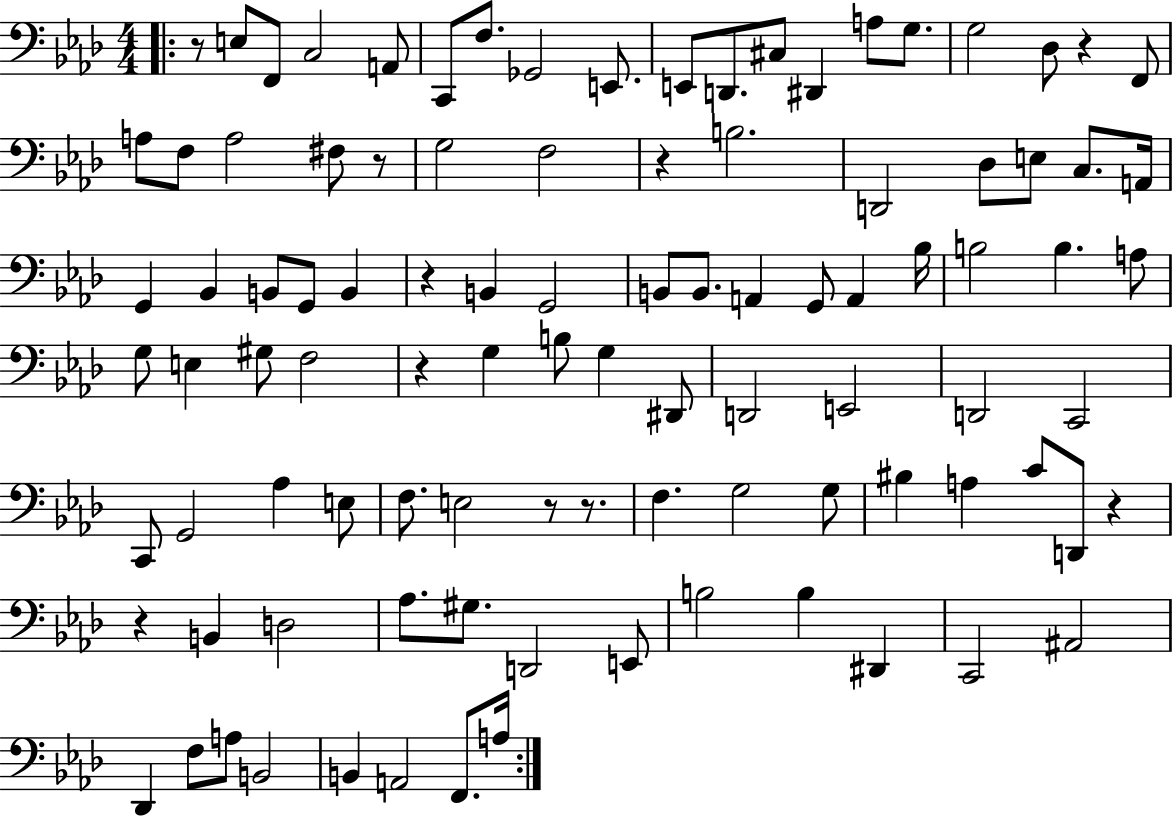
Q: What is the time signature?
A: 4/4